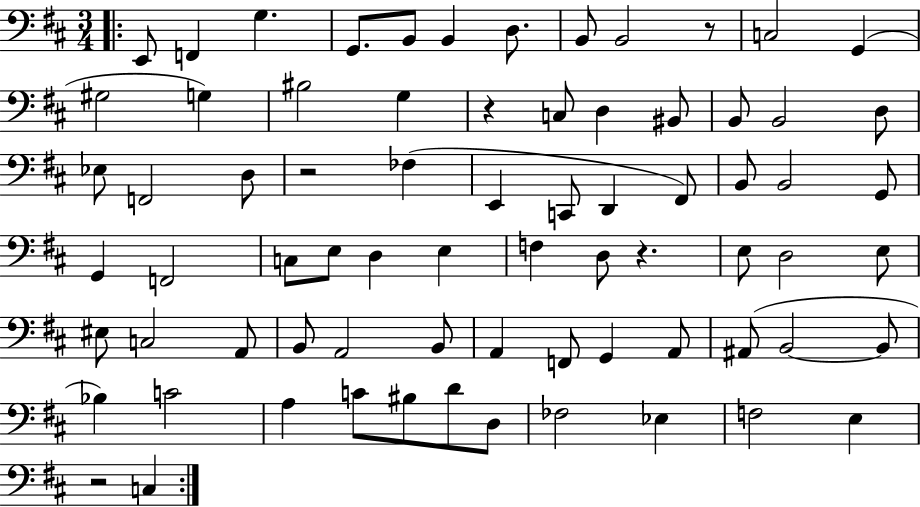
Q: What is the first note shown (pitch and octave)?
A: E2